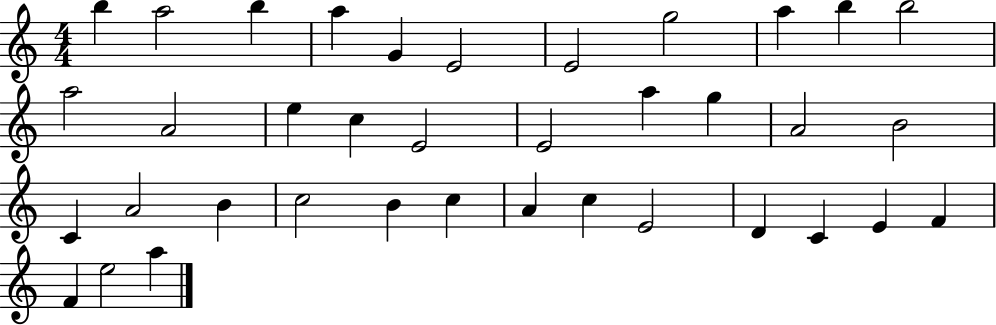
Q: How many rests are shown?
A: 0